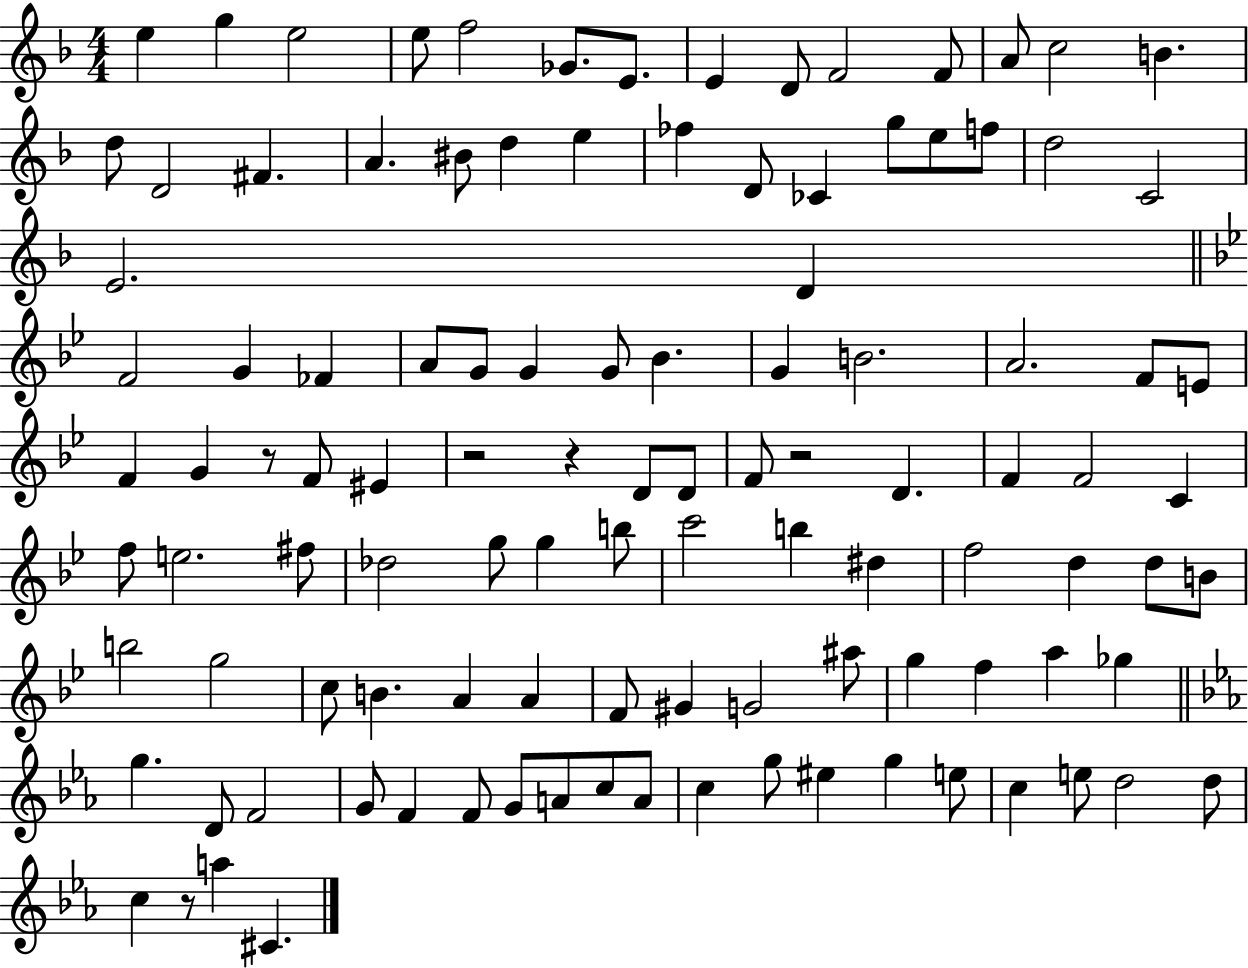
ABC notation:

X:1
T:
M:4/4
L:1/8
K:F
e2 g2 e4 | e f4 _G3/2 E3/2 | E2 D F4 F | A c4 =B3 |
d D4 ^F3 | A3 ^B d2 e2 | _f2 D _C2 g e =f | d4 C4 |
E6 D2 ||
K:Bb
F4 G2 _F2 | A G G2 G B3 | G2 =B6 | A6 F =E |
F2 G2 z F ^E2 | z4 z2 D D | F z4 D3 | F2 F4 C2 |
f =e6 ^f | _d4 g g2 =b | c'4 =b2 ^d2 | f4 d2 d =B |
=b4 g4 | c =B3 A2 A2 | F ^G2 =G4 ^a | g2 f2 a2 _g2 ||
K:Eb
g3 D F4 | G F2 F G =A c =A | c2 g ^e2 g2 =e | c2 =e d4 d |
c2 z =a2 ^C3 |]